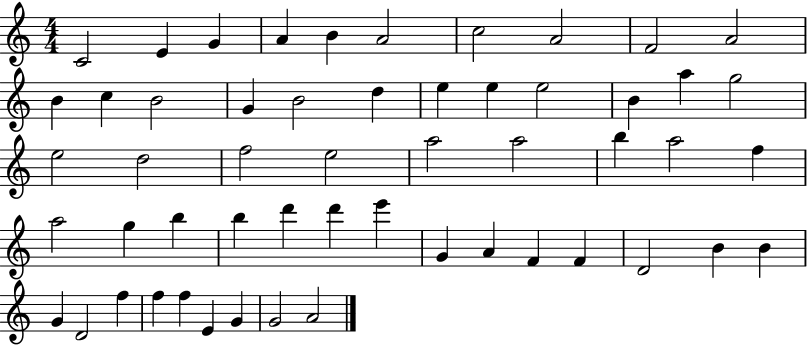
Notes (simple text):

C4/h E4/q G4/q A4/q B4/q A4/h C5/h A4/h F4/h A4/h B4/q C5/q B4/h G4/q B4/h D5/q E5/q E5/q E5/h B4/q A5/q G5/h E5/h D5/h F5/h E5/h A5/h A5/h B5/q A5/h F5/q A5/h G5/q B5/q B5/q D6/q D6/q E6/q G4/q A4/q F4/q F4/q D4/h B4/q B4/q G4/q D4/h F5/q F5/q F5/q E4/q G4/q G4/h A4/h